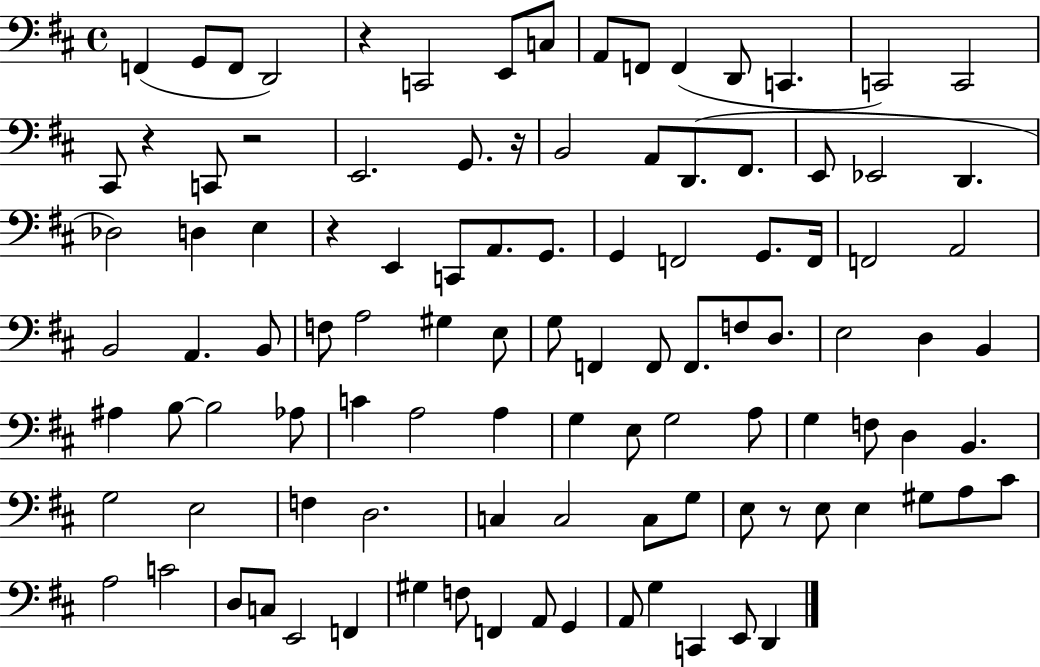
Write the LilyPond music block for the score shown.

{
  \clef bass
  \time 4/4
  \defaultTimeSignature
  \key d \major
  f,4( g,8 f,8 d,2) | r4 c,2 e,8 c8 | a,8 f,8 f,4( d,8 c,4. | c,2) c,2 | \break cis,8 r4 c,8 r2 | e,2. g,8. r16 | b,2 a,8 d,8.( fis,8. | e,8 ees,2 d,4. | \break des2) d4 e4 | r4 e,4 c,8 a,8. g,8. | g,4 f,2 g,8. f,16 | f,2 a,2 | \break b,2 a,4. b,8 | f8 a2 gis4 e8 | g8 f,4 f,8 f,8. f8 d8. | e2 d4 b,4 | \break ais4 b8~ b2 aes8 | c'4 a2 a4 | g4 e8 g2 a8 | g4 f8 d4 b,4. | \break g2 e2 | f4 d2. | c4 c2 c8 g8 | e8 r8 e8 e4 gis8 a8 cis'8 | \break a2 c'2 | d8 c8 e,2 f,4 | gis4 f8 f,4 a,8 g,4 | a,8 g4 c,4 e,8 d,4 | \break \bar "|."
}